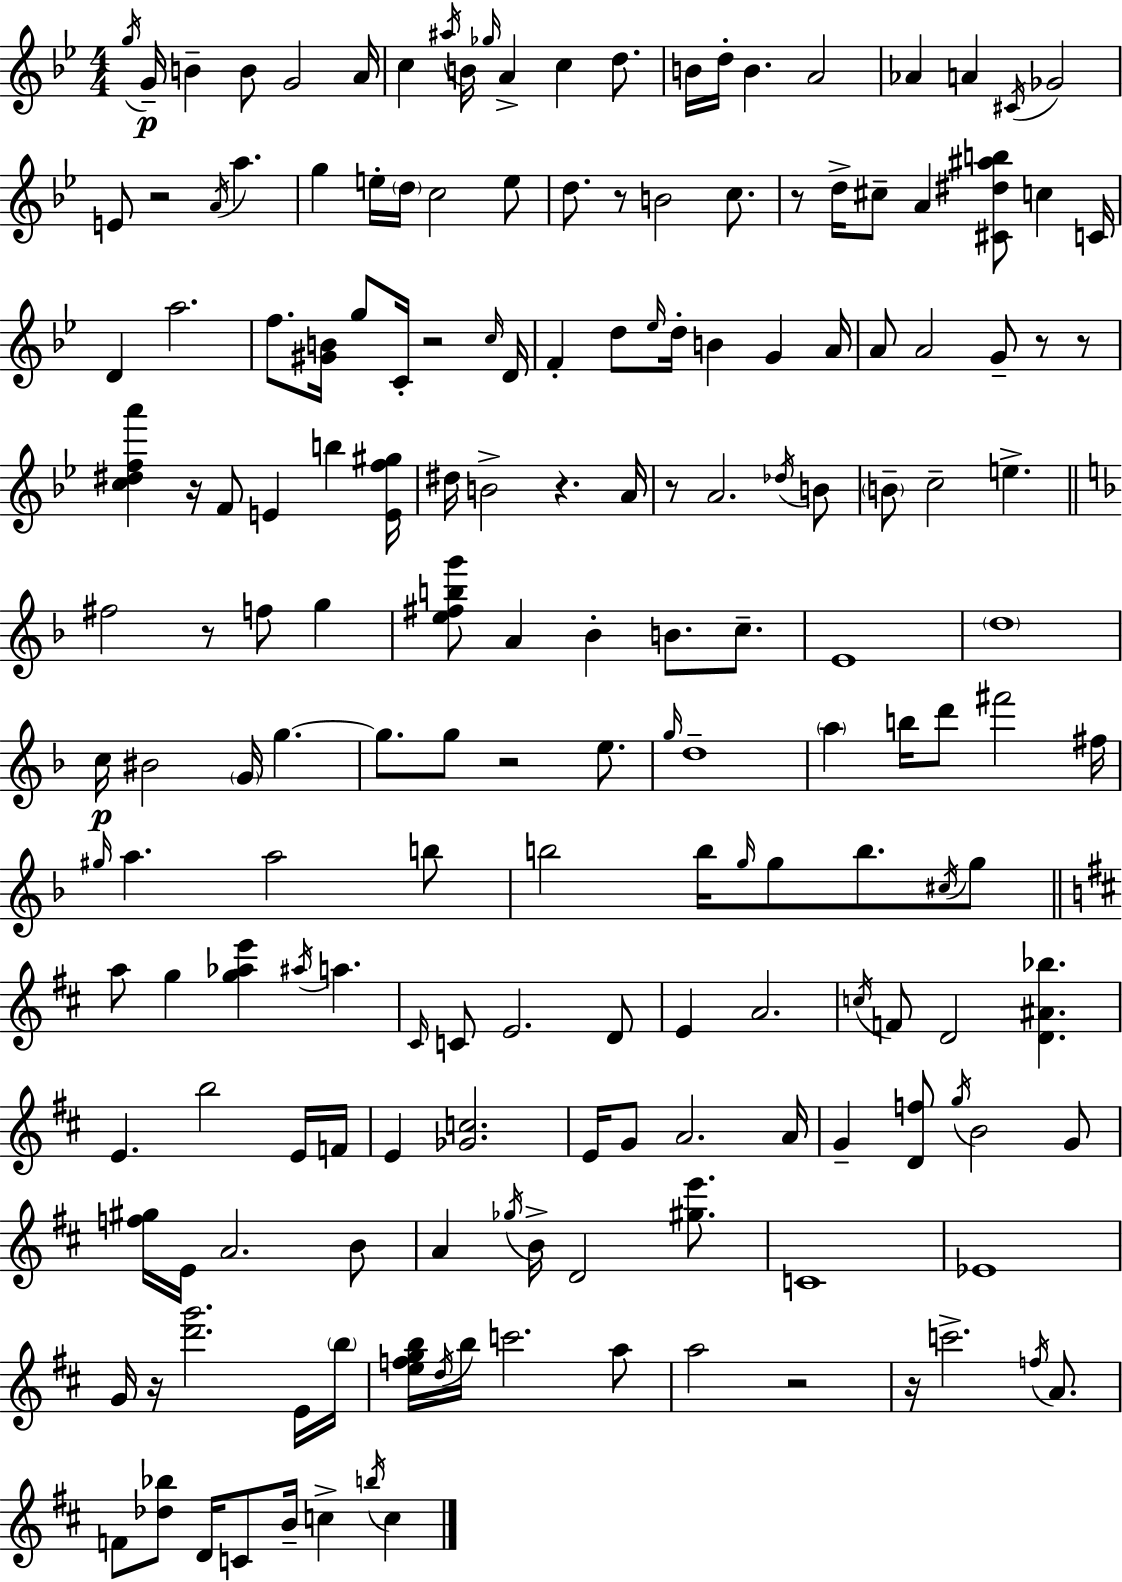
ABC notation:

X:1
T:
M:4/4
L:1/8
K:Gm
{/g/2} !p!!tenuto!G/2 !tenuto!=B2 =B G4 A/2 | c2 {/^a/2} =B/2 {_g/2} !accent!=A2 c2 d3/2 | =B/2 .d/2 =B3 A4 | _A2 =A2 {/^C/2} _G4 |
=E z4 {/A/2} a3 | g2 .=e/2 d/2 c4 =e | d3/2 z =B4 c3/2 | z !accent!d/2 !tenuto!^c A2 [^C^d^a=b] =c2 =C/2 |
D2 a6 | f3/2 [^G=B]/2 =g .C/2 z4 {c/2} D/2 | .F2 d {e/2} .d/2 =B2 G2 A/2 | A A4 !tenuto!G z z |
[c^dfa']2 z/2 F =E2 =b2 [=Ef^g]/2 | ^d/2 !accent!=B4 z3 A/2 | z A6 {/_d/2} =B | !tenuto!=B !tenuto!c4 !accent!=e3 ||
K:F
^f4 z =f g2 | [e^f=bg'] A2 ._B2 =B3/2 !tenuto!c3/2 | E8 | d8 |
!p!c/2 ^B4 G/2 g3- | g3/2 g z4 e3/2 | {g/2} !tenuto!d8 | a2 =b/2 d' ^f'4 ^f/2 |
{^g/2} a3 a4 =b | =b4 =b/2 {g/2} g =b3/2 {/^c/2} g ||
K:D
a g2 [g_ae']2 {/^a/2} =a3 | {C/2} =C E6 D | E2 A6 | {/=c/2} =F D4 [D^A_b]3 |
E3 b4 E/2 =F/2 | E2 [_G=c]6 | E/2 G A6 A/2 | !tenuto!G2 [D=f] {/g/2} B4 G |
[=f^g]/2 E/2 A6 B | A2 {/_g/2} !accent!B/2 D4 [^ge']3/2 | =C8 | _E8 |
G/2 z/2 [d'g']6 E/2 b/2 | [e=fgb]/2 {/d/2} b/2 =c'6 a | a4 z4 | z/2 !accent!=c'6 {/=f/2} A3/2 |
=F [_d_b] =D/2 =C !tenuto!=B/2 !accent!=c2 {/=b/2} =c2 |]